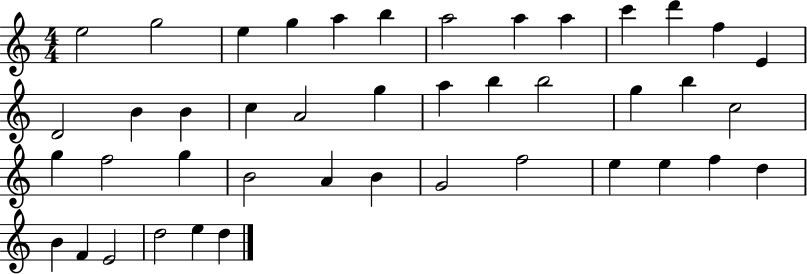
X:1
T:
M:4/4
L:1/8
K:C
e4 g4 | e2 g2 a2 b2 | a4 a2 a2 | c'2 d'2 f2 E2 |
D4 B2 B2 | c2 A4 g2 | a2 b2 b4 | g2 b2 c4 |
g2 f4 g2 | B4 A2 B2 | G4 f4 | e2 e2 f2 d2 |
B2 F2 E4 | d4 e2 d2 |]